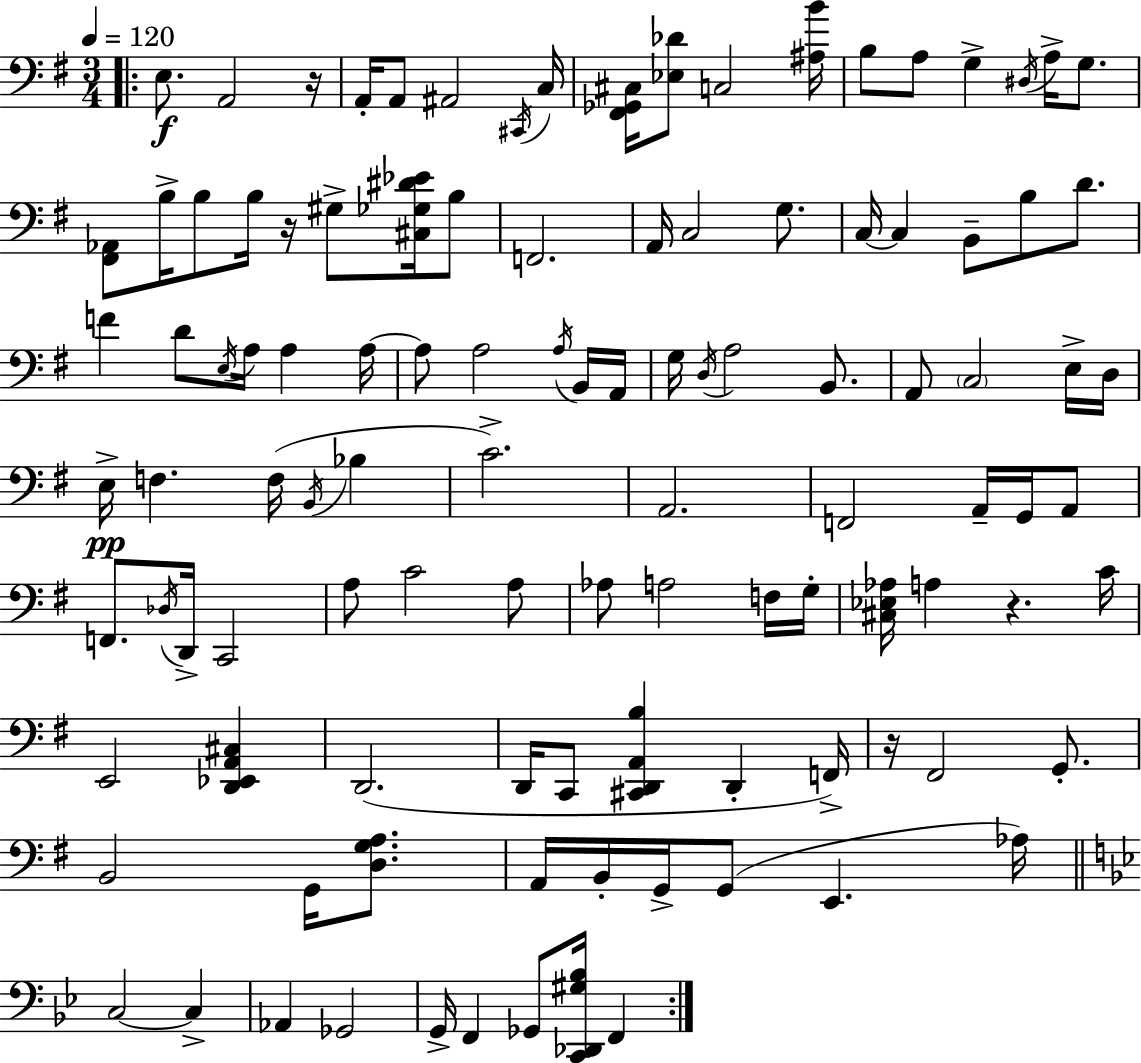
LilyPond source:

{
  \clef bass
  \numericTimeSignature
  \time 3/4
  \key e \minor
  \tempo 4 = 120
  \repeat volta 2 { \bar ".|:" e8.\f a,2 r16 | a,16-. a,8 ais,2 \acciaccatura { cis,16 } c16 | <fis, ges, cis>16 <ees des'>8 c2 <ais b'>16 | b8 a8 g4-> \acciaccatura { dis16 } a16-> g8. | \break <fis, aes,>8 b16-> b8 b16 r16 gis8-> <cis ges dis' ees'>16 b8 | f,2. | a,16 c2 g8. | c16~ c4 b,8-- b8 d'8. | \break f'4 d'8 \acciaccatura { e16 } a16 a4 a16~ | a8 a2 \acciaccatura { a16 } b,16 a,16 | g16 \acciaccatura { d16 } a2 b,8. | a,8 \parenthesize c2 e16-> d16 | \break e16->\pp f4. f16( \acciaccatura { b,16 } bes4 | c'2.->) | a,2. | f,2 a,16-- g,16 a,8 | \break f,8. \acciaccatura { des16 } d,16-> c,2 | a8 c'2 a8 | aes8 a2 f16 g16-. | <cis ees aes>16 a4 r4. c'16 | \break e,2 <d, ees, a, cis>4 | d,2.( | d,16 c,8 <cis, d, a, b>4 d,4-. f,16->) | r16 fis,2 g,8.-. | \break b,2 g,16 <d g a>8. | a,16 b,16-. g,16-> g,8( e,4. aes16) | \bar "||" \break \key bes \major c2~ c4-> | aes,4 ges,2 | g,16-> f,4 ges,8 <c, des, gis bes>16 f,4 | }
}